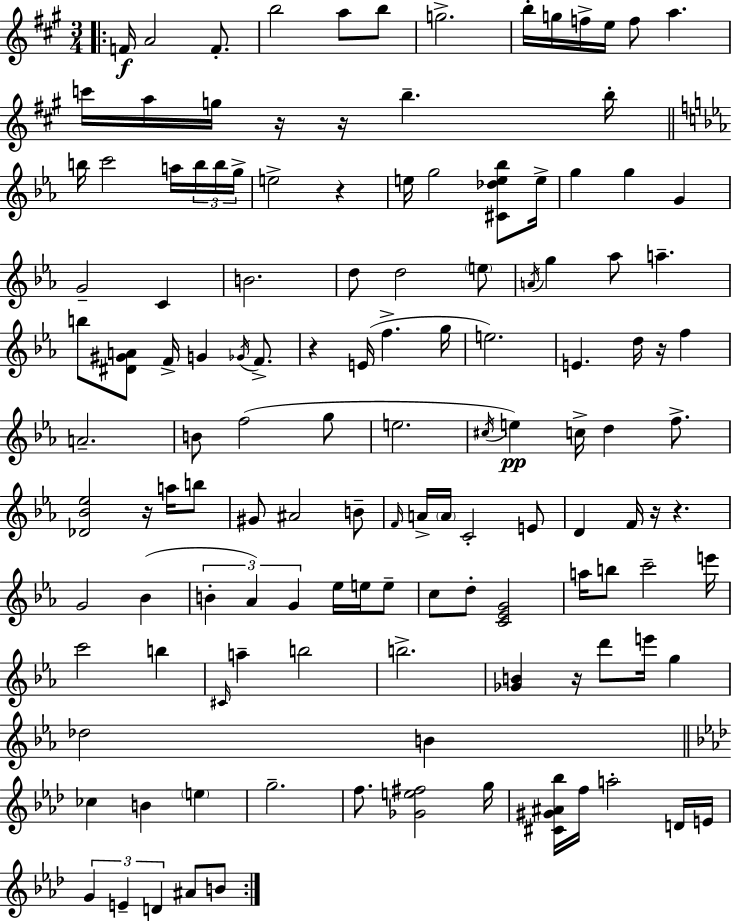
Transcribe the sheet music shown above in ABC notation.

X:1
T:
M:3/4
L:1/8
K:A
|: !f!=F/2 A4 .=F3/2 | b4 a b | !accent!=g6 | .b/2 =g/2 !accent!=f/2 e/2 =f a3 |
=c'/2 a/2 =g/2 z/2 z/2 !tenuto!b3 .b/2 ||
K:Cm
=b/2 c'4 =a/2 (3=b/2 =b/2 !accent!g/2 | !accent!=e4 z2 | =e/2 g4 [^C_d=eb] !accent!=e/2 | g2 g2 G2 |
!tenuto!G4 C2 | =B6 | d d4 =e | {/=A/2} g2 _a !tenuto!=a3 |
=b [^D^G=A] !accent!F/2 =G2 {/_G/2} !accent!F3/2 | z2 (=E/2 !accent!f3 g/2 | =e6) | =E3 d/2 z/2 f2 |
!tenuto!=A6 | =B (f4 g | =e6 | {/^c/2} !pp!=e2) !accent!=c/2 d2 !accent!f3/2 |
[_DBe]4 z/2 =a/2 =b | ^G ^A4 !tenuto!=B | {F/2} !accent!=A/2 =A/2 .C4 =E | D2 F/2 z/2 z3 |
G4 (B2 | (3.=B2 A2) G2 e/2 =e/2 !tenuto!=e | c .d [CEG]4 | =a/2 =b !tenuto!c'4 =e'/2 |
c'4 =b2 | {^C/2} !tenuto!=a2 =b4 | !accent!=b6 | [_G=B]2 z/2 d' =e'/2 =g2 |
_d4 =B2 ||
K:Ab
_c2 =B2 =e2 | !tenuto!g6 | f3/2 [_G=e^f]4 =g/2 | [^C^G^Ab]/2 f/2 .=a4 =D/2 =E/2 |
(3G2 !tenuto!=E2 =D2 ^A =B :|